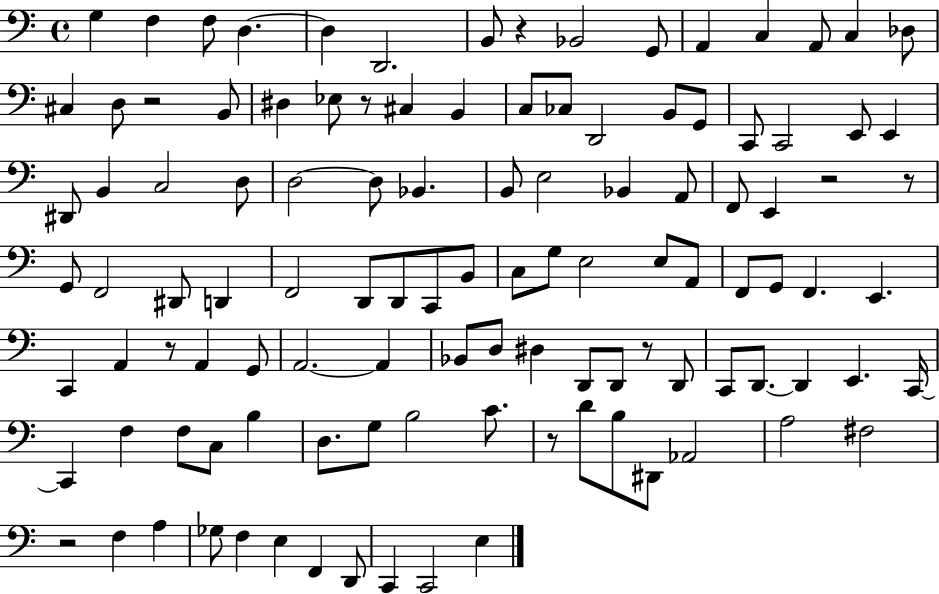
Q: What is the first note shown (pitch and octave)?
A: G3